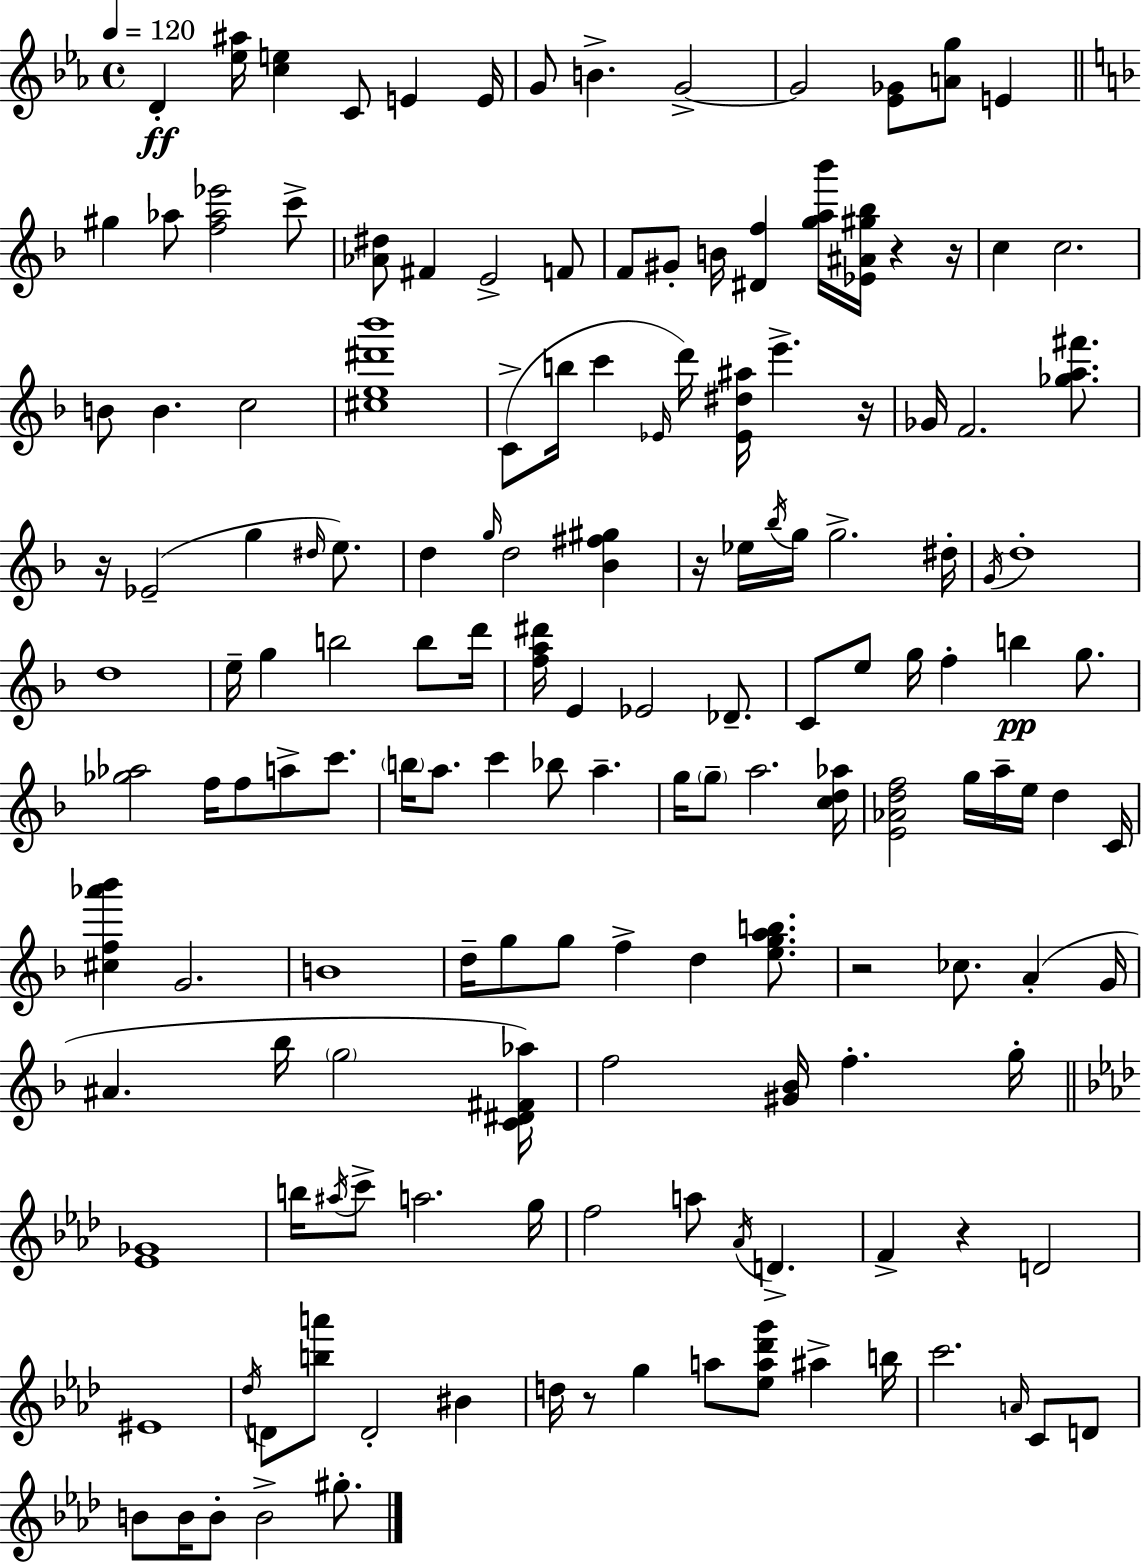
D4/q [Eb5,A#5]/s [C5,E5]/q C4/e E4/q E4/s G4/e B4/q. G4/h G4/h [Eb4,Gb4]/e [A4,G5]/e E4/q G#5/q Ab5/e [F5,Ab5,Eb6]/h C6/e [Ab4,D#5]/e F#4/q E4/h F4/e F4/e G#4/e B4/s [D#4,F5]/q [G5,A5,Bb6]/s [Eb4,A#4,G#5,Bb5]/s R/q R/s C5/q C5/h. B4/e B4/q. C5/h [C#5,E5,D#6,Bb6]/w C4/e B5/s C6/q {Eb4/s} D6/s [Eb4,D#5,A#5]/s E6/q. R/s Gb4/s F4/h. [Gb5,A5,F#6]/e. R/s Eb4/h G5/q {D#5/s} E5/e. D5/q {G5/s} D5/h [Bb4,F#5,G#5]/q R/s Eb5/s {Bb5/s} G5/s G5/h. D#5/s {G4/s} D5/w D5/w E5/s G5/q B5/h B5/e D6/s [F5,A5,D#6]/s E4/q Eb4/h Db4/e. C4/e E5/e G5/s F5/q B5/q G5/e. [Gb5,Ab5]/h F5/s F5/e A5/e C6/e. B5/s A5/e. C6/q Bb5/e A5/q. G5/s G5/e A5/h. [C5,D5,Ab5]/s [E4,Ab4,D5,F5]/h G5/s A5/s E5/s D5/q C4/s [C#5,F5,Ab6,Bb6]/q G4/h. B4/w D5/s G5/e G5/e F5/q D5/q [E5,G5,A5,B5]/e. R/h Cb5/e. A4/q G4/s A#4/q. Bb5/s G5/h [C4,D#4,F#4,Ab5]/s F5/h [G#4,Bb4]/s F5/q. G5/s [Eb4,Gb4]/w B5/s {A#5/s} C6/e A5/h. G5/s F5/h A5/e {Ab4/s} D4/q. F4/q R/q D4/h E#4/w {Db5/s} D4/e [B5,A6]/e D4/h B#4/q D5/s R/e G5/q A5/e [Eb5,A5,Db6,G6]/e A#5/q B5/s C6/h. {A4/s} C4/e D4/e B4/e B4/s B4/e B4/h G#5/e.